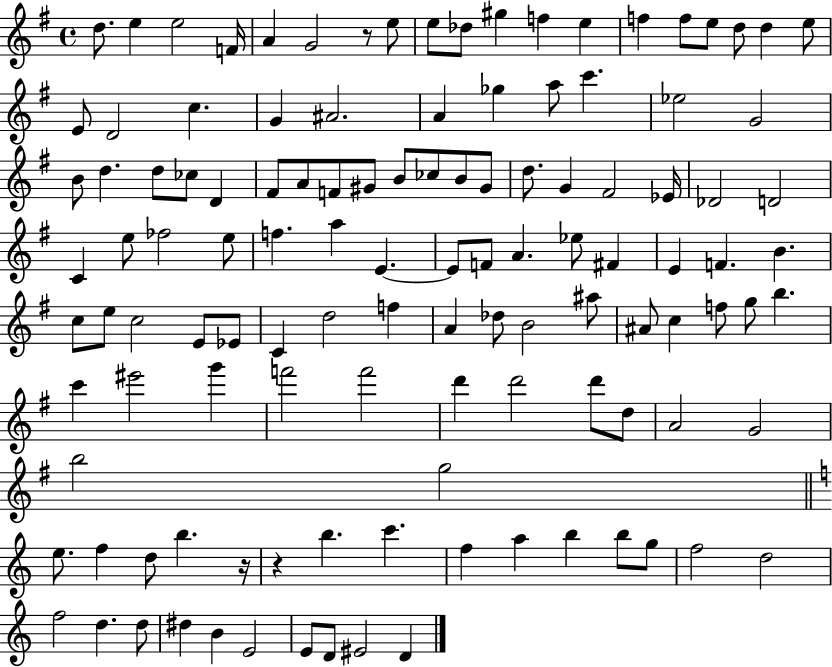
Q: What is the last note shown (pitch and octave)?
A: D4